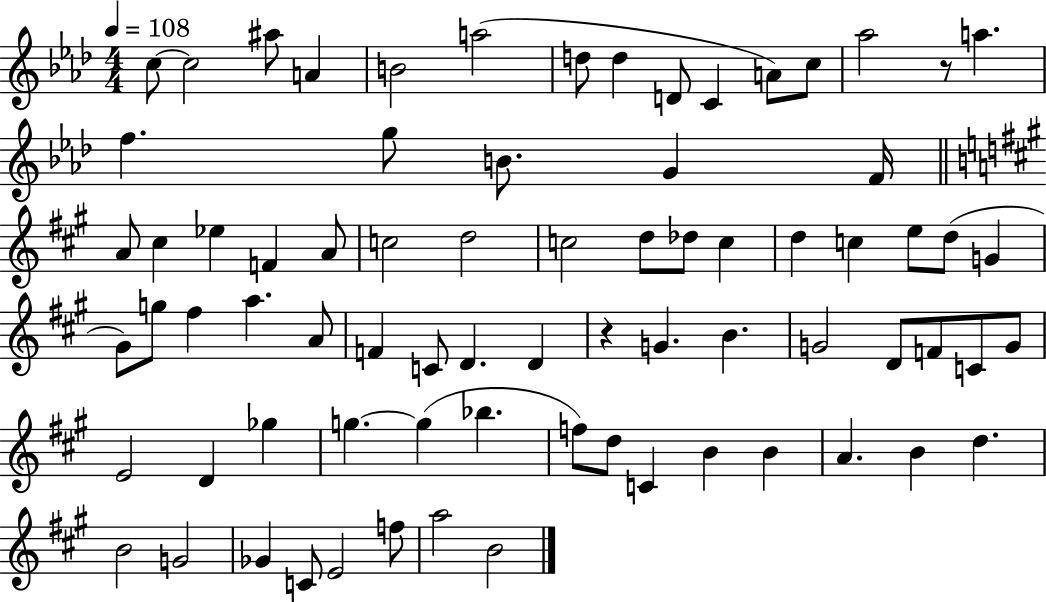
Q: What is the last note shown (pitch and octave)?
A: B4